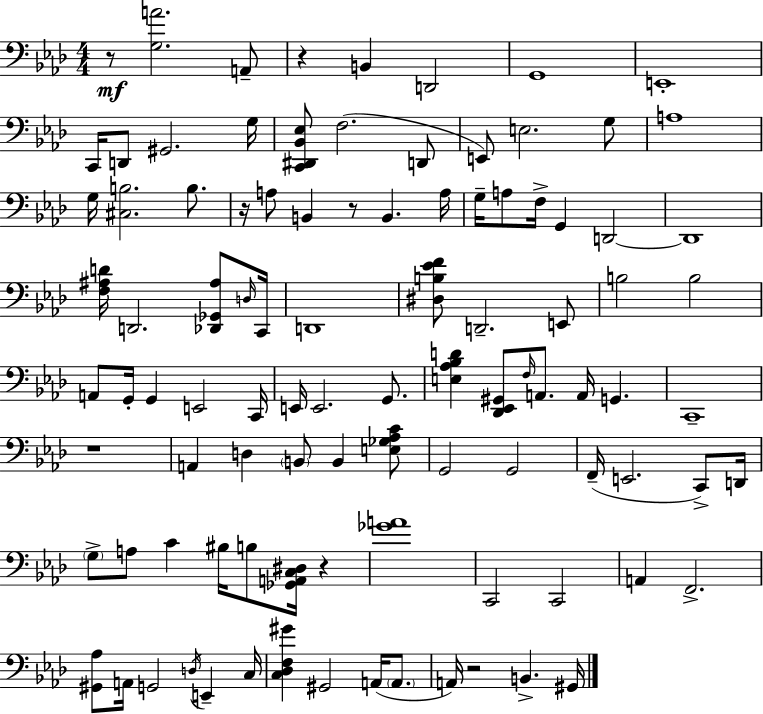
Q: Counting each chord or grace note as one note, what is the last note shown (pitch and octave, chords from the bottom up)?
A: G#2